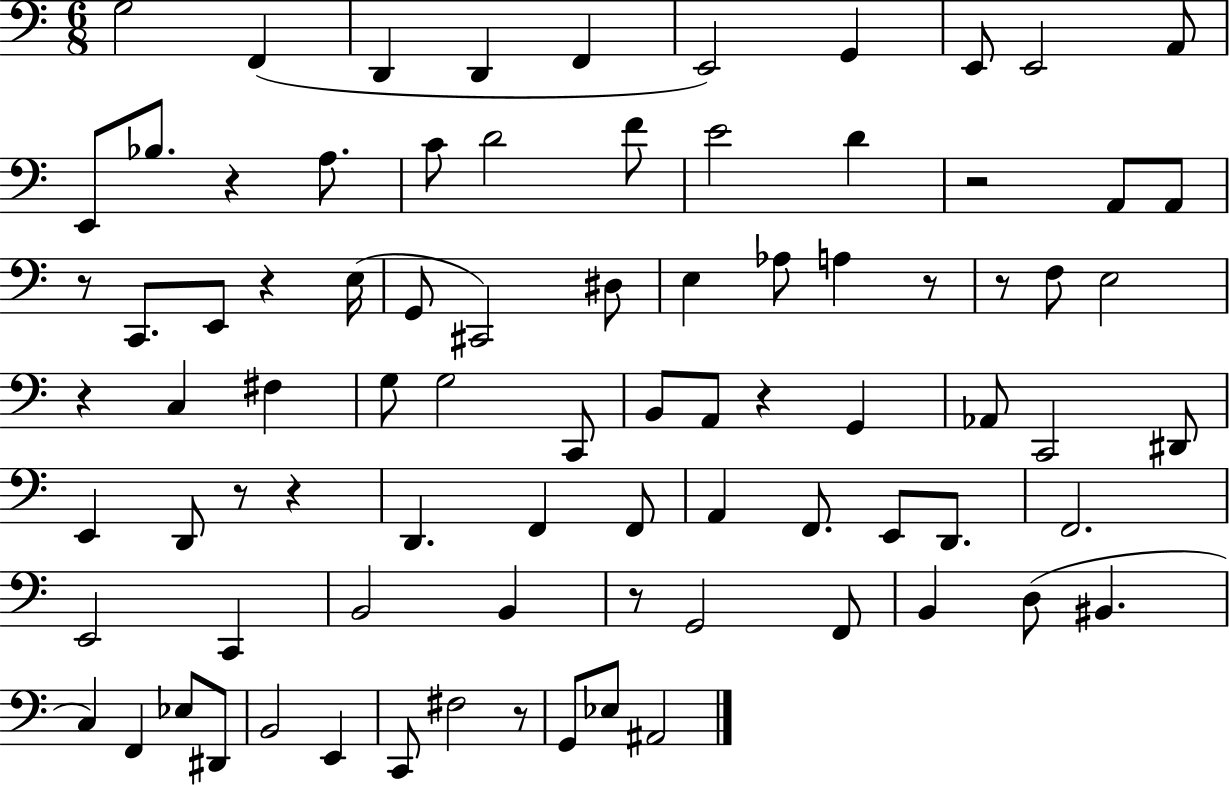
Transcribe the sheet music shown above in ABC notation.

X:1
T:
M:6/8
L:1/8
K:C clef=bass
G,4 (F,,2 | D,,2 D,,2 F,,2 | E,,4) G,,2 | E,, E,,4 A,, |
E,, _B,3/2 z2 A,3/2 | C D4 F | E4 D2 | z4 A,, A,, |
z C,,3/2 E,, z2 (E,/2 | G,, ^C,,4) ^D, | E,2 _A, =A,2 z | z F, E,4 |
z2 C,2 ^F,2 | G, G,4 C,, | B,, A,, z2 G,,2 | _A,, C,,4 ^D,, |
E,,2 D,, z z2 | D,,3 F,,2 F,, | A,,2 F,,3/2 E,, D,,3/2 | F,,6 |
E,,4 C,,2 | B,,4 B,,2 | z G,,4 F,, | B,,2 (D, ^B,,3 |
C,2) F,,2 _E, ^D,, | B,,4 E,,2 | C,, ^F,4 z | G,, _E, ^A,,4 |]